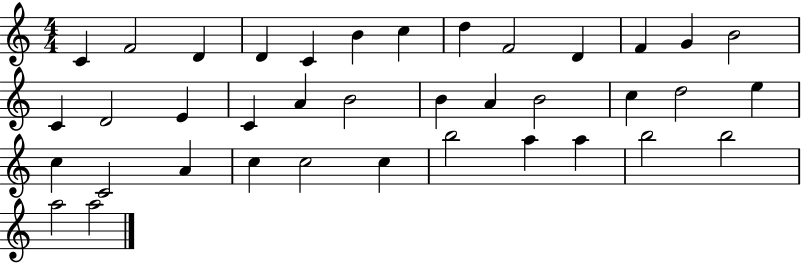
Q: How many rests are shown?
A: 0